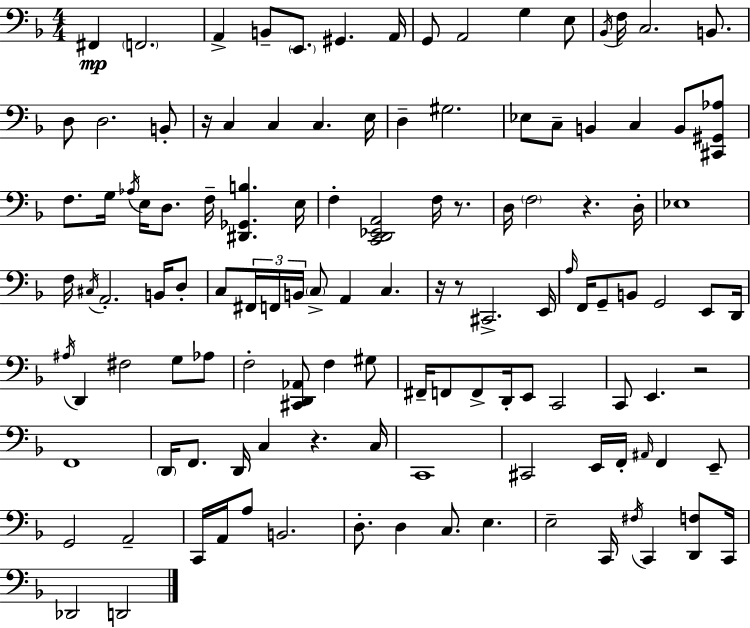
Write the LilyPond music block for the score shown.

{
  \clef bass
  \numericTimeSignature
  \time 4/4
  \key d \minor
  fis,4\mp \parenthesize f,2. | a,4-> b,8-- \parenthesize e,8. gis,4. a,16 | g,8 a,2 g4 e8 | \acciaccatura { bes,16 } f16 c2. b,8. | \break d8 d2. b,8-. | r16 c4 c4 c4. e16 | d4-- gis2. | ees8 c8-- b,4 c4 b,8 <cis, gis, aes>8 | \break f8. g16 \acciaccatura { aes16 } e16 d8. f16-- <dis, ges, b>4. e16 | f4-. <c, d, ees, a,>2 f16 r8. | d16 \parenthesize f2 r4. d16-. | ees1 | \break f16 \acciaccatura { cis16 } a,2.-. b,16 d8-. | c8 \tuplet 3/2 { fis,16 f,16 b,16 } \parenthesize c8-> a,4 c4. | r16 r8 cis,2.-> e,16 | \grace { a16 } f,16 g,8-- b,8 g,2 e,8 d,16 | \break \acciaccatura { ais16 } d,4 fis2 g8 aes8 | f2-. <cis, d, aes,>8 f4 gis8 | fis,16-- f,8 f,8-> d,16-. e,8 c,2 | c,8 e,4. r2 | \break f,1 | \parenthesize d,16 f,8. d,16 c4 r4. c16 | c,1 | cis,2 e,16 f,16-. \grace { ais,16 } f,4 e,8-- | \break g,2 a,2-- | c,16 a,16 a8 b,2. | d8.-. d4 c8. e4. | e2-- c,16 \acciaccatura { fis16 } c,4 <d, f>8 c,16 | \break des,2 d,2 | \bar "|."
}